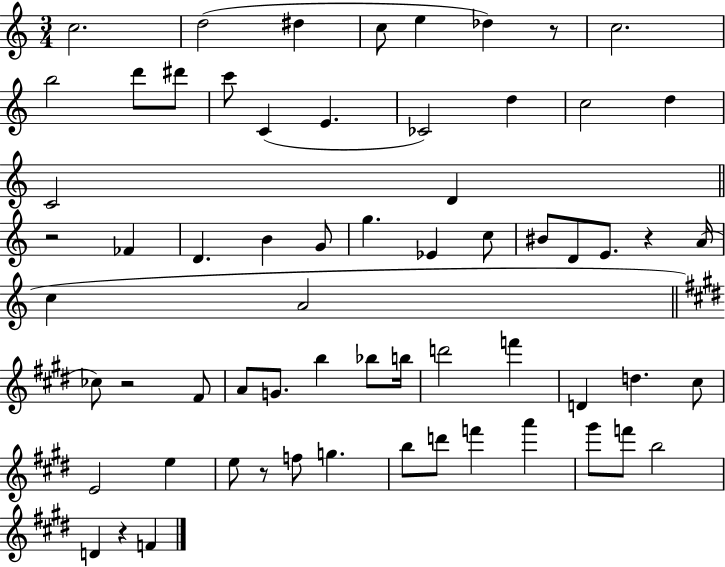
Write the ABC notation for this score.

X:1
T:
M:3/4
L:1/8
K:C
c6 | (d4 ^d2 | c e2 _d2) z | c6 |
b4 d' ^d' | c' (C2 E3 | _C4) d2 | c4 d2 |
C4 D2 ||
K:Am
z4 _F2 | D3 B2 G | g3 _E2 c | ^B D E3/2 z2 (A/2 |
c2 A4 ||
K:E
_c) z4 F | A =G3/2 b2 _b =b/2 | =d'4 =f'2 | =D2 =d3 c |
E4 e2 | e z =f =g3 | b =d' =f'2 a'2 | g' =f' b4 |
=D2 z2 =F2 |]